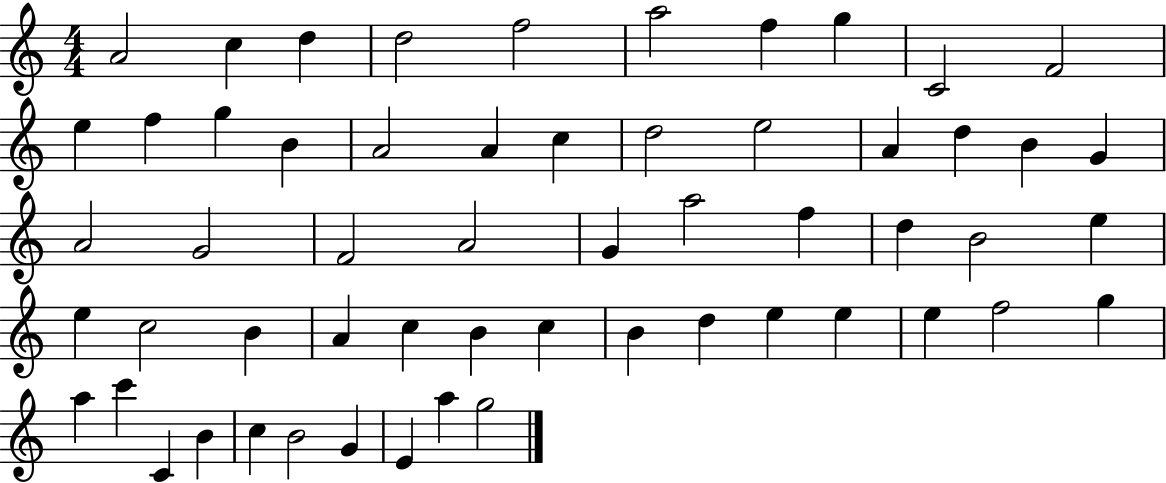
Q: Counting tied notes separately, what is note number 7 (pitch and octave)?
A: F5